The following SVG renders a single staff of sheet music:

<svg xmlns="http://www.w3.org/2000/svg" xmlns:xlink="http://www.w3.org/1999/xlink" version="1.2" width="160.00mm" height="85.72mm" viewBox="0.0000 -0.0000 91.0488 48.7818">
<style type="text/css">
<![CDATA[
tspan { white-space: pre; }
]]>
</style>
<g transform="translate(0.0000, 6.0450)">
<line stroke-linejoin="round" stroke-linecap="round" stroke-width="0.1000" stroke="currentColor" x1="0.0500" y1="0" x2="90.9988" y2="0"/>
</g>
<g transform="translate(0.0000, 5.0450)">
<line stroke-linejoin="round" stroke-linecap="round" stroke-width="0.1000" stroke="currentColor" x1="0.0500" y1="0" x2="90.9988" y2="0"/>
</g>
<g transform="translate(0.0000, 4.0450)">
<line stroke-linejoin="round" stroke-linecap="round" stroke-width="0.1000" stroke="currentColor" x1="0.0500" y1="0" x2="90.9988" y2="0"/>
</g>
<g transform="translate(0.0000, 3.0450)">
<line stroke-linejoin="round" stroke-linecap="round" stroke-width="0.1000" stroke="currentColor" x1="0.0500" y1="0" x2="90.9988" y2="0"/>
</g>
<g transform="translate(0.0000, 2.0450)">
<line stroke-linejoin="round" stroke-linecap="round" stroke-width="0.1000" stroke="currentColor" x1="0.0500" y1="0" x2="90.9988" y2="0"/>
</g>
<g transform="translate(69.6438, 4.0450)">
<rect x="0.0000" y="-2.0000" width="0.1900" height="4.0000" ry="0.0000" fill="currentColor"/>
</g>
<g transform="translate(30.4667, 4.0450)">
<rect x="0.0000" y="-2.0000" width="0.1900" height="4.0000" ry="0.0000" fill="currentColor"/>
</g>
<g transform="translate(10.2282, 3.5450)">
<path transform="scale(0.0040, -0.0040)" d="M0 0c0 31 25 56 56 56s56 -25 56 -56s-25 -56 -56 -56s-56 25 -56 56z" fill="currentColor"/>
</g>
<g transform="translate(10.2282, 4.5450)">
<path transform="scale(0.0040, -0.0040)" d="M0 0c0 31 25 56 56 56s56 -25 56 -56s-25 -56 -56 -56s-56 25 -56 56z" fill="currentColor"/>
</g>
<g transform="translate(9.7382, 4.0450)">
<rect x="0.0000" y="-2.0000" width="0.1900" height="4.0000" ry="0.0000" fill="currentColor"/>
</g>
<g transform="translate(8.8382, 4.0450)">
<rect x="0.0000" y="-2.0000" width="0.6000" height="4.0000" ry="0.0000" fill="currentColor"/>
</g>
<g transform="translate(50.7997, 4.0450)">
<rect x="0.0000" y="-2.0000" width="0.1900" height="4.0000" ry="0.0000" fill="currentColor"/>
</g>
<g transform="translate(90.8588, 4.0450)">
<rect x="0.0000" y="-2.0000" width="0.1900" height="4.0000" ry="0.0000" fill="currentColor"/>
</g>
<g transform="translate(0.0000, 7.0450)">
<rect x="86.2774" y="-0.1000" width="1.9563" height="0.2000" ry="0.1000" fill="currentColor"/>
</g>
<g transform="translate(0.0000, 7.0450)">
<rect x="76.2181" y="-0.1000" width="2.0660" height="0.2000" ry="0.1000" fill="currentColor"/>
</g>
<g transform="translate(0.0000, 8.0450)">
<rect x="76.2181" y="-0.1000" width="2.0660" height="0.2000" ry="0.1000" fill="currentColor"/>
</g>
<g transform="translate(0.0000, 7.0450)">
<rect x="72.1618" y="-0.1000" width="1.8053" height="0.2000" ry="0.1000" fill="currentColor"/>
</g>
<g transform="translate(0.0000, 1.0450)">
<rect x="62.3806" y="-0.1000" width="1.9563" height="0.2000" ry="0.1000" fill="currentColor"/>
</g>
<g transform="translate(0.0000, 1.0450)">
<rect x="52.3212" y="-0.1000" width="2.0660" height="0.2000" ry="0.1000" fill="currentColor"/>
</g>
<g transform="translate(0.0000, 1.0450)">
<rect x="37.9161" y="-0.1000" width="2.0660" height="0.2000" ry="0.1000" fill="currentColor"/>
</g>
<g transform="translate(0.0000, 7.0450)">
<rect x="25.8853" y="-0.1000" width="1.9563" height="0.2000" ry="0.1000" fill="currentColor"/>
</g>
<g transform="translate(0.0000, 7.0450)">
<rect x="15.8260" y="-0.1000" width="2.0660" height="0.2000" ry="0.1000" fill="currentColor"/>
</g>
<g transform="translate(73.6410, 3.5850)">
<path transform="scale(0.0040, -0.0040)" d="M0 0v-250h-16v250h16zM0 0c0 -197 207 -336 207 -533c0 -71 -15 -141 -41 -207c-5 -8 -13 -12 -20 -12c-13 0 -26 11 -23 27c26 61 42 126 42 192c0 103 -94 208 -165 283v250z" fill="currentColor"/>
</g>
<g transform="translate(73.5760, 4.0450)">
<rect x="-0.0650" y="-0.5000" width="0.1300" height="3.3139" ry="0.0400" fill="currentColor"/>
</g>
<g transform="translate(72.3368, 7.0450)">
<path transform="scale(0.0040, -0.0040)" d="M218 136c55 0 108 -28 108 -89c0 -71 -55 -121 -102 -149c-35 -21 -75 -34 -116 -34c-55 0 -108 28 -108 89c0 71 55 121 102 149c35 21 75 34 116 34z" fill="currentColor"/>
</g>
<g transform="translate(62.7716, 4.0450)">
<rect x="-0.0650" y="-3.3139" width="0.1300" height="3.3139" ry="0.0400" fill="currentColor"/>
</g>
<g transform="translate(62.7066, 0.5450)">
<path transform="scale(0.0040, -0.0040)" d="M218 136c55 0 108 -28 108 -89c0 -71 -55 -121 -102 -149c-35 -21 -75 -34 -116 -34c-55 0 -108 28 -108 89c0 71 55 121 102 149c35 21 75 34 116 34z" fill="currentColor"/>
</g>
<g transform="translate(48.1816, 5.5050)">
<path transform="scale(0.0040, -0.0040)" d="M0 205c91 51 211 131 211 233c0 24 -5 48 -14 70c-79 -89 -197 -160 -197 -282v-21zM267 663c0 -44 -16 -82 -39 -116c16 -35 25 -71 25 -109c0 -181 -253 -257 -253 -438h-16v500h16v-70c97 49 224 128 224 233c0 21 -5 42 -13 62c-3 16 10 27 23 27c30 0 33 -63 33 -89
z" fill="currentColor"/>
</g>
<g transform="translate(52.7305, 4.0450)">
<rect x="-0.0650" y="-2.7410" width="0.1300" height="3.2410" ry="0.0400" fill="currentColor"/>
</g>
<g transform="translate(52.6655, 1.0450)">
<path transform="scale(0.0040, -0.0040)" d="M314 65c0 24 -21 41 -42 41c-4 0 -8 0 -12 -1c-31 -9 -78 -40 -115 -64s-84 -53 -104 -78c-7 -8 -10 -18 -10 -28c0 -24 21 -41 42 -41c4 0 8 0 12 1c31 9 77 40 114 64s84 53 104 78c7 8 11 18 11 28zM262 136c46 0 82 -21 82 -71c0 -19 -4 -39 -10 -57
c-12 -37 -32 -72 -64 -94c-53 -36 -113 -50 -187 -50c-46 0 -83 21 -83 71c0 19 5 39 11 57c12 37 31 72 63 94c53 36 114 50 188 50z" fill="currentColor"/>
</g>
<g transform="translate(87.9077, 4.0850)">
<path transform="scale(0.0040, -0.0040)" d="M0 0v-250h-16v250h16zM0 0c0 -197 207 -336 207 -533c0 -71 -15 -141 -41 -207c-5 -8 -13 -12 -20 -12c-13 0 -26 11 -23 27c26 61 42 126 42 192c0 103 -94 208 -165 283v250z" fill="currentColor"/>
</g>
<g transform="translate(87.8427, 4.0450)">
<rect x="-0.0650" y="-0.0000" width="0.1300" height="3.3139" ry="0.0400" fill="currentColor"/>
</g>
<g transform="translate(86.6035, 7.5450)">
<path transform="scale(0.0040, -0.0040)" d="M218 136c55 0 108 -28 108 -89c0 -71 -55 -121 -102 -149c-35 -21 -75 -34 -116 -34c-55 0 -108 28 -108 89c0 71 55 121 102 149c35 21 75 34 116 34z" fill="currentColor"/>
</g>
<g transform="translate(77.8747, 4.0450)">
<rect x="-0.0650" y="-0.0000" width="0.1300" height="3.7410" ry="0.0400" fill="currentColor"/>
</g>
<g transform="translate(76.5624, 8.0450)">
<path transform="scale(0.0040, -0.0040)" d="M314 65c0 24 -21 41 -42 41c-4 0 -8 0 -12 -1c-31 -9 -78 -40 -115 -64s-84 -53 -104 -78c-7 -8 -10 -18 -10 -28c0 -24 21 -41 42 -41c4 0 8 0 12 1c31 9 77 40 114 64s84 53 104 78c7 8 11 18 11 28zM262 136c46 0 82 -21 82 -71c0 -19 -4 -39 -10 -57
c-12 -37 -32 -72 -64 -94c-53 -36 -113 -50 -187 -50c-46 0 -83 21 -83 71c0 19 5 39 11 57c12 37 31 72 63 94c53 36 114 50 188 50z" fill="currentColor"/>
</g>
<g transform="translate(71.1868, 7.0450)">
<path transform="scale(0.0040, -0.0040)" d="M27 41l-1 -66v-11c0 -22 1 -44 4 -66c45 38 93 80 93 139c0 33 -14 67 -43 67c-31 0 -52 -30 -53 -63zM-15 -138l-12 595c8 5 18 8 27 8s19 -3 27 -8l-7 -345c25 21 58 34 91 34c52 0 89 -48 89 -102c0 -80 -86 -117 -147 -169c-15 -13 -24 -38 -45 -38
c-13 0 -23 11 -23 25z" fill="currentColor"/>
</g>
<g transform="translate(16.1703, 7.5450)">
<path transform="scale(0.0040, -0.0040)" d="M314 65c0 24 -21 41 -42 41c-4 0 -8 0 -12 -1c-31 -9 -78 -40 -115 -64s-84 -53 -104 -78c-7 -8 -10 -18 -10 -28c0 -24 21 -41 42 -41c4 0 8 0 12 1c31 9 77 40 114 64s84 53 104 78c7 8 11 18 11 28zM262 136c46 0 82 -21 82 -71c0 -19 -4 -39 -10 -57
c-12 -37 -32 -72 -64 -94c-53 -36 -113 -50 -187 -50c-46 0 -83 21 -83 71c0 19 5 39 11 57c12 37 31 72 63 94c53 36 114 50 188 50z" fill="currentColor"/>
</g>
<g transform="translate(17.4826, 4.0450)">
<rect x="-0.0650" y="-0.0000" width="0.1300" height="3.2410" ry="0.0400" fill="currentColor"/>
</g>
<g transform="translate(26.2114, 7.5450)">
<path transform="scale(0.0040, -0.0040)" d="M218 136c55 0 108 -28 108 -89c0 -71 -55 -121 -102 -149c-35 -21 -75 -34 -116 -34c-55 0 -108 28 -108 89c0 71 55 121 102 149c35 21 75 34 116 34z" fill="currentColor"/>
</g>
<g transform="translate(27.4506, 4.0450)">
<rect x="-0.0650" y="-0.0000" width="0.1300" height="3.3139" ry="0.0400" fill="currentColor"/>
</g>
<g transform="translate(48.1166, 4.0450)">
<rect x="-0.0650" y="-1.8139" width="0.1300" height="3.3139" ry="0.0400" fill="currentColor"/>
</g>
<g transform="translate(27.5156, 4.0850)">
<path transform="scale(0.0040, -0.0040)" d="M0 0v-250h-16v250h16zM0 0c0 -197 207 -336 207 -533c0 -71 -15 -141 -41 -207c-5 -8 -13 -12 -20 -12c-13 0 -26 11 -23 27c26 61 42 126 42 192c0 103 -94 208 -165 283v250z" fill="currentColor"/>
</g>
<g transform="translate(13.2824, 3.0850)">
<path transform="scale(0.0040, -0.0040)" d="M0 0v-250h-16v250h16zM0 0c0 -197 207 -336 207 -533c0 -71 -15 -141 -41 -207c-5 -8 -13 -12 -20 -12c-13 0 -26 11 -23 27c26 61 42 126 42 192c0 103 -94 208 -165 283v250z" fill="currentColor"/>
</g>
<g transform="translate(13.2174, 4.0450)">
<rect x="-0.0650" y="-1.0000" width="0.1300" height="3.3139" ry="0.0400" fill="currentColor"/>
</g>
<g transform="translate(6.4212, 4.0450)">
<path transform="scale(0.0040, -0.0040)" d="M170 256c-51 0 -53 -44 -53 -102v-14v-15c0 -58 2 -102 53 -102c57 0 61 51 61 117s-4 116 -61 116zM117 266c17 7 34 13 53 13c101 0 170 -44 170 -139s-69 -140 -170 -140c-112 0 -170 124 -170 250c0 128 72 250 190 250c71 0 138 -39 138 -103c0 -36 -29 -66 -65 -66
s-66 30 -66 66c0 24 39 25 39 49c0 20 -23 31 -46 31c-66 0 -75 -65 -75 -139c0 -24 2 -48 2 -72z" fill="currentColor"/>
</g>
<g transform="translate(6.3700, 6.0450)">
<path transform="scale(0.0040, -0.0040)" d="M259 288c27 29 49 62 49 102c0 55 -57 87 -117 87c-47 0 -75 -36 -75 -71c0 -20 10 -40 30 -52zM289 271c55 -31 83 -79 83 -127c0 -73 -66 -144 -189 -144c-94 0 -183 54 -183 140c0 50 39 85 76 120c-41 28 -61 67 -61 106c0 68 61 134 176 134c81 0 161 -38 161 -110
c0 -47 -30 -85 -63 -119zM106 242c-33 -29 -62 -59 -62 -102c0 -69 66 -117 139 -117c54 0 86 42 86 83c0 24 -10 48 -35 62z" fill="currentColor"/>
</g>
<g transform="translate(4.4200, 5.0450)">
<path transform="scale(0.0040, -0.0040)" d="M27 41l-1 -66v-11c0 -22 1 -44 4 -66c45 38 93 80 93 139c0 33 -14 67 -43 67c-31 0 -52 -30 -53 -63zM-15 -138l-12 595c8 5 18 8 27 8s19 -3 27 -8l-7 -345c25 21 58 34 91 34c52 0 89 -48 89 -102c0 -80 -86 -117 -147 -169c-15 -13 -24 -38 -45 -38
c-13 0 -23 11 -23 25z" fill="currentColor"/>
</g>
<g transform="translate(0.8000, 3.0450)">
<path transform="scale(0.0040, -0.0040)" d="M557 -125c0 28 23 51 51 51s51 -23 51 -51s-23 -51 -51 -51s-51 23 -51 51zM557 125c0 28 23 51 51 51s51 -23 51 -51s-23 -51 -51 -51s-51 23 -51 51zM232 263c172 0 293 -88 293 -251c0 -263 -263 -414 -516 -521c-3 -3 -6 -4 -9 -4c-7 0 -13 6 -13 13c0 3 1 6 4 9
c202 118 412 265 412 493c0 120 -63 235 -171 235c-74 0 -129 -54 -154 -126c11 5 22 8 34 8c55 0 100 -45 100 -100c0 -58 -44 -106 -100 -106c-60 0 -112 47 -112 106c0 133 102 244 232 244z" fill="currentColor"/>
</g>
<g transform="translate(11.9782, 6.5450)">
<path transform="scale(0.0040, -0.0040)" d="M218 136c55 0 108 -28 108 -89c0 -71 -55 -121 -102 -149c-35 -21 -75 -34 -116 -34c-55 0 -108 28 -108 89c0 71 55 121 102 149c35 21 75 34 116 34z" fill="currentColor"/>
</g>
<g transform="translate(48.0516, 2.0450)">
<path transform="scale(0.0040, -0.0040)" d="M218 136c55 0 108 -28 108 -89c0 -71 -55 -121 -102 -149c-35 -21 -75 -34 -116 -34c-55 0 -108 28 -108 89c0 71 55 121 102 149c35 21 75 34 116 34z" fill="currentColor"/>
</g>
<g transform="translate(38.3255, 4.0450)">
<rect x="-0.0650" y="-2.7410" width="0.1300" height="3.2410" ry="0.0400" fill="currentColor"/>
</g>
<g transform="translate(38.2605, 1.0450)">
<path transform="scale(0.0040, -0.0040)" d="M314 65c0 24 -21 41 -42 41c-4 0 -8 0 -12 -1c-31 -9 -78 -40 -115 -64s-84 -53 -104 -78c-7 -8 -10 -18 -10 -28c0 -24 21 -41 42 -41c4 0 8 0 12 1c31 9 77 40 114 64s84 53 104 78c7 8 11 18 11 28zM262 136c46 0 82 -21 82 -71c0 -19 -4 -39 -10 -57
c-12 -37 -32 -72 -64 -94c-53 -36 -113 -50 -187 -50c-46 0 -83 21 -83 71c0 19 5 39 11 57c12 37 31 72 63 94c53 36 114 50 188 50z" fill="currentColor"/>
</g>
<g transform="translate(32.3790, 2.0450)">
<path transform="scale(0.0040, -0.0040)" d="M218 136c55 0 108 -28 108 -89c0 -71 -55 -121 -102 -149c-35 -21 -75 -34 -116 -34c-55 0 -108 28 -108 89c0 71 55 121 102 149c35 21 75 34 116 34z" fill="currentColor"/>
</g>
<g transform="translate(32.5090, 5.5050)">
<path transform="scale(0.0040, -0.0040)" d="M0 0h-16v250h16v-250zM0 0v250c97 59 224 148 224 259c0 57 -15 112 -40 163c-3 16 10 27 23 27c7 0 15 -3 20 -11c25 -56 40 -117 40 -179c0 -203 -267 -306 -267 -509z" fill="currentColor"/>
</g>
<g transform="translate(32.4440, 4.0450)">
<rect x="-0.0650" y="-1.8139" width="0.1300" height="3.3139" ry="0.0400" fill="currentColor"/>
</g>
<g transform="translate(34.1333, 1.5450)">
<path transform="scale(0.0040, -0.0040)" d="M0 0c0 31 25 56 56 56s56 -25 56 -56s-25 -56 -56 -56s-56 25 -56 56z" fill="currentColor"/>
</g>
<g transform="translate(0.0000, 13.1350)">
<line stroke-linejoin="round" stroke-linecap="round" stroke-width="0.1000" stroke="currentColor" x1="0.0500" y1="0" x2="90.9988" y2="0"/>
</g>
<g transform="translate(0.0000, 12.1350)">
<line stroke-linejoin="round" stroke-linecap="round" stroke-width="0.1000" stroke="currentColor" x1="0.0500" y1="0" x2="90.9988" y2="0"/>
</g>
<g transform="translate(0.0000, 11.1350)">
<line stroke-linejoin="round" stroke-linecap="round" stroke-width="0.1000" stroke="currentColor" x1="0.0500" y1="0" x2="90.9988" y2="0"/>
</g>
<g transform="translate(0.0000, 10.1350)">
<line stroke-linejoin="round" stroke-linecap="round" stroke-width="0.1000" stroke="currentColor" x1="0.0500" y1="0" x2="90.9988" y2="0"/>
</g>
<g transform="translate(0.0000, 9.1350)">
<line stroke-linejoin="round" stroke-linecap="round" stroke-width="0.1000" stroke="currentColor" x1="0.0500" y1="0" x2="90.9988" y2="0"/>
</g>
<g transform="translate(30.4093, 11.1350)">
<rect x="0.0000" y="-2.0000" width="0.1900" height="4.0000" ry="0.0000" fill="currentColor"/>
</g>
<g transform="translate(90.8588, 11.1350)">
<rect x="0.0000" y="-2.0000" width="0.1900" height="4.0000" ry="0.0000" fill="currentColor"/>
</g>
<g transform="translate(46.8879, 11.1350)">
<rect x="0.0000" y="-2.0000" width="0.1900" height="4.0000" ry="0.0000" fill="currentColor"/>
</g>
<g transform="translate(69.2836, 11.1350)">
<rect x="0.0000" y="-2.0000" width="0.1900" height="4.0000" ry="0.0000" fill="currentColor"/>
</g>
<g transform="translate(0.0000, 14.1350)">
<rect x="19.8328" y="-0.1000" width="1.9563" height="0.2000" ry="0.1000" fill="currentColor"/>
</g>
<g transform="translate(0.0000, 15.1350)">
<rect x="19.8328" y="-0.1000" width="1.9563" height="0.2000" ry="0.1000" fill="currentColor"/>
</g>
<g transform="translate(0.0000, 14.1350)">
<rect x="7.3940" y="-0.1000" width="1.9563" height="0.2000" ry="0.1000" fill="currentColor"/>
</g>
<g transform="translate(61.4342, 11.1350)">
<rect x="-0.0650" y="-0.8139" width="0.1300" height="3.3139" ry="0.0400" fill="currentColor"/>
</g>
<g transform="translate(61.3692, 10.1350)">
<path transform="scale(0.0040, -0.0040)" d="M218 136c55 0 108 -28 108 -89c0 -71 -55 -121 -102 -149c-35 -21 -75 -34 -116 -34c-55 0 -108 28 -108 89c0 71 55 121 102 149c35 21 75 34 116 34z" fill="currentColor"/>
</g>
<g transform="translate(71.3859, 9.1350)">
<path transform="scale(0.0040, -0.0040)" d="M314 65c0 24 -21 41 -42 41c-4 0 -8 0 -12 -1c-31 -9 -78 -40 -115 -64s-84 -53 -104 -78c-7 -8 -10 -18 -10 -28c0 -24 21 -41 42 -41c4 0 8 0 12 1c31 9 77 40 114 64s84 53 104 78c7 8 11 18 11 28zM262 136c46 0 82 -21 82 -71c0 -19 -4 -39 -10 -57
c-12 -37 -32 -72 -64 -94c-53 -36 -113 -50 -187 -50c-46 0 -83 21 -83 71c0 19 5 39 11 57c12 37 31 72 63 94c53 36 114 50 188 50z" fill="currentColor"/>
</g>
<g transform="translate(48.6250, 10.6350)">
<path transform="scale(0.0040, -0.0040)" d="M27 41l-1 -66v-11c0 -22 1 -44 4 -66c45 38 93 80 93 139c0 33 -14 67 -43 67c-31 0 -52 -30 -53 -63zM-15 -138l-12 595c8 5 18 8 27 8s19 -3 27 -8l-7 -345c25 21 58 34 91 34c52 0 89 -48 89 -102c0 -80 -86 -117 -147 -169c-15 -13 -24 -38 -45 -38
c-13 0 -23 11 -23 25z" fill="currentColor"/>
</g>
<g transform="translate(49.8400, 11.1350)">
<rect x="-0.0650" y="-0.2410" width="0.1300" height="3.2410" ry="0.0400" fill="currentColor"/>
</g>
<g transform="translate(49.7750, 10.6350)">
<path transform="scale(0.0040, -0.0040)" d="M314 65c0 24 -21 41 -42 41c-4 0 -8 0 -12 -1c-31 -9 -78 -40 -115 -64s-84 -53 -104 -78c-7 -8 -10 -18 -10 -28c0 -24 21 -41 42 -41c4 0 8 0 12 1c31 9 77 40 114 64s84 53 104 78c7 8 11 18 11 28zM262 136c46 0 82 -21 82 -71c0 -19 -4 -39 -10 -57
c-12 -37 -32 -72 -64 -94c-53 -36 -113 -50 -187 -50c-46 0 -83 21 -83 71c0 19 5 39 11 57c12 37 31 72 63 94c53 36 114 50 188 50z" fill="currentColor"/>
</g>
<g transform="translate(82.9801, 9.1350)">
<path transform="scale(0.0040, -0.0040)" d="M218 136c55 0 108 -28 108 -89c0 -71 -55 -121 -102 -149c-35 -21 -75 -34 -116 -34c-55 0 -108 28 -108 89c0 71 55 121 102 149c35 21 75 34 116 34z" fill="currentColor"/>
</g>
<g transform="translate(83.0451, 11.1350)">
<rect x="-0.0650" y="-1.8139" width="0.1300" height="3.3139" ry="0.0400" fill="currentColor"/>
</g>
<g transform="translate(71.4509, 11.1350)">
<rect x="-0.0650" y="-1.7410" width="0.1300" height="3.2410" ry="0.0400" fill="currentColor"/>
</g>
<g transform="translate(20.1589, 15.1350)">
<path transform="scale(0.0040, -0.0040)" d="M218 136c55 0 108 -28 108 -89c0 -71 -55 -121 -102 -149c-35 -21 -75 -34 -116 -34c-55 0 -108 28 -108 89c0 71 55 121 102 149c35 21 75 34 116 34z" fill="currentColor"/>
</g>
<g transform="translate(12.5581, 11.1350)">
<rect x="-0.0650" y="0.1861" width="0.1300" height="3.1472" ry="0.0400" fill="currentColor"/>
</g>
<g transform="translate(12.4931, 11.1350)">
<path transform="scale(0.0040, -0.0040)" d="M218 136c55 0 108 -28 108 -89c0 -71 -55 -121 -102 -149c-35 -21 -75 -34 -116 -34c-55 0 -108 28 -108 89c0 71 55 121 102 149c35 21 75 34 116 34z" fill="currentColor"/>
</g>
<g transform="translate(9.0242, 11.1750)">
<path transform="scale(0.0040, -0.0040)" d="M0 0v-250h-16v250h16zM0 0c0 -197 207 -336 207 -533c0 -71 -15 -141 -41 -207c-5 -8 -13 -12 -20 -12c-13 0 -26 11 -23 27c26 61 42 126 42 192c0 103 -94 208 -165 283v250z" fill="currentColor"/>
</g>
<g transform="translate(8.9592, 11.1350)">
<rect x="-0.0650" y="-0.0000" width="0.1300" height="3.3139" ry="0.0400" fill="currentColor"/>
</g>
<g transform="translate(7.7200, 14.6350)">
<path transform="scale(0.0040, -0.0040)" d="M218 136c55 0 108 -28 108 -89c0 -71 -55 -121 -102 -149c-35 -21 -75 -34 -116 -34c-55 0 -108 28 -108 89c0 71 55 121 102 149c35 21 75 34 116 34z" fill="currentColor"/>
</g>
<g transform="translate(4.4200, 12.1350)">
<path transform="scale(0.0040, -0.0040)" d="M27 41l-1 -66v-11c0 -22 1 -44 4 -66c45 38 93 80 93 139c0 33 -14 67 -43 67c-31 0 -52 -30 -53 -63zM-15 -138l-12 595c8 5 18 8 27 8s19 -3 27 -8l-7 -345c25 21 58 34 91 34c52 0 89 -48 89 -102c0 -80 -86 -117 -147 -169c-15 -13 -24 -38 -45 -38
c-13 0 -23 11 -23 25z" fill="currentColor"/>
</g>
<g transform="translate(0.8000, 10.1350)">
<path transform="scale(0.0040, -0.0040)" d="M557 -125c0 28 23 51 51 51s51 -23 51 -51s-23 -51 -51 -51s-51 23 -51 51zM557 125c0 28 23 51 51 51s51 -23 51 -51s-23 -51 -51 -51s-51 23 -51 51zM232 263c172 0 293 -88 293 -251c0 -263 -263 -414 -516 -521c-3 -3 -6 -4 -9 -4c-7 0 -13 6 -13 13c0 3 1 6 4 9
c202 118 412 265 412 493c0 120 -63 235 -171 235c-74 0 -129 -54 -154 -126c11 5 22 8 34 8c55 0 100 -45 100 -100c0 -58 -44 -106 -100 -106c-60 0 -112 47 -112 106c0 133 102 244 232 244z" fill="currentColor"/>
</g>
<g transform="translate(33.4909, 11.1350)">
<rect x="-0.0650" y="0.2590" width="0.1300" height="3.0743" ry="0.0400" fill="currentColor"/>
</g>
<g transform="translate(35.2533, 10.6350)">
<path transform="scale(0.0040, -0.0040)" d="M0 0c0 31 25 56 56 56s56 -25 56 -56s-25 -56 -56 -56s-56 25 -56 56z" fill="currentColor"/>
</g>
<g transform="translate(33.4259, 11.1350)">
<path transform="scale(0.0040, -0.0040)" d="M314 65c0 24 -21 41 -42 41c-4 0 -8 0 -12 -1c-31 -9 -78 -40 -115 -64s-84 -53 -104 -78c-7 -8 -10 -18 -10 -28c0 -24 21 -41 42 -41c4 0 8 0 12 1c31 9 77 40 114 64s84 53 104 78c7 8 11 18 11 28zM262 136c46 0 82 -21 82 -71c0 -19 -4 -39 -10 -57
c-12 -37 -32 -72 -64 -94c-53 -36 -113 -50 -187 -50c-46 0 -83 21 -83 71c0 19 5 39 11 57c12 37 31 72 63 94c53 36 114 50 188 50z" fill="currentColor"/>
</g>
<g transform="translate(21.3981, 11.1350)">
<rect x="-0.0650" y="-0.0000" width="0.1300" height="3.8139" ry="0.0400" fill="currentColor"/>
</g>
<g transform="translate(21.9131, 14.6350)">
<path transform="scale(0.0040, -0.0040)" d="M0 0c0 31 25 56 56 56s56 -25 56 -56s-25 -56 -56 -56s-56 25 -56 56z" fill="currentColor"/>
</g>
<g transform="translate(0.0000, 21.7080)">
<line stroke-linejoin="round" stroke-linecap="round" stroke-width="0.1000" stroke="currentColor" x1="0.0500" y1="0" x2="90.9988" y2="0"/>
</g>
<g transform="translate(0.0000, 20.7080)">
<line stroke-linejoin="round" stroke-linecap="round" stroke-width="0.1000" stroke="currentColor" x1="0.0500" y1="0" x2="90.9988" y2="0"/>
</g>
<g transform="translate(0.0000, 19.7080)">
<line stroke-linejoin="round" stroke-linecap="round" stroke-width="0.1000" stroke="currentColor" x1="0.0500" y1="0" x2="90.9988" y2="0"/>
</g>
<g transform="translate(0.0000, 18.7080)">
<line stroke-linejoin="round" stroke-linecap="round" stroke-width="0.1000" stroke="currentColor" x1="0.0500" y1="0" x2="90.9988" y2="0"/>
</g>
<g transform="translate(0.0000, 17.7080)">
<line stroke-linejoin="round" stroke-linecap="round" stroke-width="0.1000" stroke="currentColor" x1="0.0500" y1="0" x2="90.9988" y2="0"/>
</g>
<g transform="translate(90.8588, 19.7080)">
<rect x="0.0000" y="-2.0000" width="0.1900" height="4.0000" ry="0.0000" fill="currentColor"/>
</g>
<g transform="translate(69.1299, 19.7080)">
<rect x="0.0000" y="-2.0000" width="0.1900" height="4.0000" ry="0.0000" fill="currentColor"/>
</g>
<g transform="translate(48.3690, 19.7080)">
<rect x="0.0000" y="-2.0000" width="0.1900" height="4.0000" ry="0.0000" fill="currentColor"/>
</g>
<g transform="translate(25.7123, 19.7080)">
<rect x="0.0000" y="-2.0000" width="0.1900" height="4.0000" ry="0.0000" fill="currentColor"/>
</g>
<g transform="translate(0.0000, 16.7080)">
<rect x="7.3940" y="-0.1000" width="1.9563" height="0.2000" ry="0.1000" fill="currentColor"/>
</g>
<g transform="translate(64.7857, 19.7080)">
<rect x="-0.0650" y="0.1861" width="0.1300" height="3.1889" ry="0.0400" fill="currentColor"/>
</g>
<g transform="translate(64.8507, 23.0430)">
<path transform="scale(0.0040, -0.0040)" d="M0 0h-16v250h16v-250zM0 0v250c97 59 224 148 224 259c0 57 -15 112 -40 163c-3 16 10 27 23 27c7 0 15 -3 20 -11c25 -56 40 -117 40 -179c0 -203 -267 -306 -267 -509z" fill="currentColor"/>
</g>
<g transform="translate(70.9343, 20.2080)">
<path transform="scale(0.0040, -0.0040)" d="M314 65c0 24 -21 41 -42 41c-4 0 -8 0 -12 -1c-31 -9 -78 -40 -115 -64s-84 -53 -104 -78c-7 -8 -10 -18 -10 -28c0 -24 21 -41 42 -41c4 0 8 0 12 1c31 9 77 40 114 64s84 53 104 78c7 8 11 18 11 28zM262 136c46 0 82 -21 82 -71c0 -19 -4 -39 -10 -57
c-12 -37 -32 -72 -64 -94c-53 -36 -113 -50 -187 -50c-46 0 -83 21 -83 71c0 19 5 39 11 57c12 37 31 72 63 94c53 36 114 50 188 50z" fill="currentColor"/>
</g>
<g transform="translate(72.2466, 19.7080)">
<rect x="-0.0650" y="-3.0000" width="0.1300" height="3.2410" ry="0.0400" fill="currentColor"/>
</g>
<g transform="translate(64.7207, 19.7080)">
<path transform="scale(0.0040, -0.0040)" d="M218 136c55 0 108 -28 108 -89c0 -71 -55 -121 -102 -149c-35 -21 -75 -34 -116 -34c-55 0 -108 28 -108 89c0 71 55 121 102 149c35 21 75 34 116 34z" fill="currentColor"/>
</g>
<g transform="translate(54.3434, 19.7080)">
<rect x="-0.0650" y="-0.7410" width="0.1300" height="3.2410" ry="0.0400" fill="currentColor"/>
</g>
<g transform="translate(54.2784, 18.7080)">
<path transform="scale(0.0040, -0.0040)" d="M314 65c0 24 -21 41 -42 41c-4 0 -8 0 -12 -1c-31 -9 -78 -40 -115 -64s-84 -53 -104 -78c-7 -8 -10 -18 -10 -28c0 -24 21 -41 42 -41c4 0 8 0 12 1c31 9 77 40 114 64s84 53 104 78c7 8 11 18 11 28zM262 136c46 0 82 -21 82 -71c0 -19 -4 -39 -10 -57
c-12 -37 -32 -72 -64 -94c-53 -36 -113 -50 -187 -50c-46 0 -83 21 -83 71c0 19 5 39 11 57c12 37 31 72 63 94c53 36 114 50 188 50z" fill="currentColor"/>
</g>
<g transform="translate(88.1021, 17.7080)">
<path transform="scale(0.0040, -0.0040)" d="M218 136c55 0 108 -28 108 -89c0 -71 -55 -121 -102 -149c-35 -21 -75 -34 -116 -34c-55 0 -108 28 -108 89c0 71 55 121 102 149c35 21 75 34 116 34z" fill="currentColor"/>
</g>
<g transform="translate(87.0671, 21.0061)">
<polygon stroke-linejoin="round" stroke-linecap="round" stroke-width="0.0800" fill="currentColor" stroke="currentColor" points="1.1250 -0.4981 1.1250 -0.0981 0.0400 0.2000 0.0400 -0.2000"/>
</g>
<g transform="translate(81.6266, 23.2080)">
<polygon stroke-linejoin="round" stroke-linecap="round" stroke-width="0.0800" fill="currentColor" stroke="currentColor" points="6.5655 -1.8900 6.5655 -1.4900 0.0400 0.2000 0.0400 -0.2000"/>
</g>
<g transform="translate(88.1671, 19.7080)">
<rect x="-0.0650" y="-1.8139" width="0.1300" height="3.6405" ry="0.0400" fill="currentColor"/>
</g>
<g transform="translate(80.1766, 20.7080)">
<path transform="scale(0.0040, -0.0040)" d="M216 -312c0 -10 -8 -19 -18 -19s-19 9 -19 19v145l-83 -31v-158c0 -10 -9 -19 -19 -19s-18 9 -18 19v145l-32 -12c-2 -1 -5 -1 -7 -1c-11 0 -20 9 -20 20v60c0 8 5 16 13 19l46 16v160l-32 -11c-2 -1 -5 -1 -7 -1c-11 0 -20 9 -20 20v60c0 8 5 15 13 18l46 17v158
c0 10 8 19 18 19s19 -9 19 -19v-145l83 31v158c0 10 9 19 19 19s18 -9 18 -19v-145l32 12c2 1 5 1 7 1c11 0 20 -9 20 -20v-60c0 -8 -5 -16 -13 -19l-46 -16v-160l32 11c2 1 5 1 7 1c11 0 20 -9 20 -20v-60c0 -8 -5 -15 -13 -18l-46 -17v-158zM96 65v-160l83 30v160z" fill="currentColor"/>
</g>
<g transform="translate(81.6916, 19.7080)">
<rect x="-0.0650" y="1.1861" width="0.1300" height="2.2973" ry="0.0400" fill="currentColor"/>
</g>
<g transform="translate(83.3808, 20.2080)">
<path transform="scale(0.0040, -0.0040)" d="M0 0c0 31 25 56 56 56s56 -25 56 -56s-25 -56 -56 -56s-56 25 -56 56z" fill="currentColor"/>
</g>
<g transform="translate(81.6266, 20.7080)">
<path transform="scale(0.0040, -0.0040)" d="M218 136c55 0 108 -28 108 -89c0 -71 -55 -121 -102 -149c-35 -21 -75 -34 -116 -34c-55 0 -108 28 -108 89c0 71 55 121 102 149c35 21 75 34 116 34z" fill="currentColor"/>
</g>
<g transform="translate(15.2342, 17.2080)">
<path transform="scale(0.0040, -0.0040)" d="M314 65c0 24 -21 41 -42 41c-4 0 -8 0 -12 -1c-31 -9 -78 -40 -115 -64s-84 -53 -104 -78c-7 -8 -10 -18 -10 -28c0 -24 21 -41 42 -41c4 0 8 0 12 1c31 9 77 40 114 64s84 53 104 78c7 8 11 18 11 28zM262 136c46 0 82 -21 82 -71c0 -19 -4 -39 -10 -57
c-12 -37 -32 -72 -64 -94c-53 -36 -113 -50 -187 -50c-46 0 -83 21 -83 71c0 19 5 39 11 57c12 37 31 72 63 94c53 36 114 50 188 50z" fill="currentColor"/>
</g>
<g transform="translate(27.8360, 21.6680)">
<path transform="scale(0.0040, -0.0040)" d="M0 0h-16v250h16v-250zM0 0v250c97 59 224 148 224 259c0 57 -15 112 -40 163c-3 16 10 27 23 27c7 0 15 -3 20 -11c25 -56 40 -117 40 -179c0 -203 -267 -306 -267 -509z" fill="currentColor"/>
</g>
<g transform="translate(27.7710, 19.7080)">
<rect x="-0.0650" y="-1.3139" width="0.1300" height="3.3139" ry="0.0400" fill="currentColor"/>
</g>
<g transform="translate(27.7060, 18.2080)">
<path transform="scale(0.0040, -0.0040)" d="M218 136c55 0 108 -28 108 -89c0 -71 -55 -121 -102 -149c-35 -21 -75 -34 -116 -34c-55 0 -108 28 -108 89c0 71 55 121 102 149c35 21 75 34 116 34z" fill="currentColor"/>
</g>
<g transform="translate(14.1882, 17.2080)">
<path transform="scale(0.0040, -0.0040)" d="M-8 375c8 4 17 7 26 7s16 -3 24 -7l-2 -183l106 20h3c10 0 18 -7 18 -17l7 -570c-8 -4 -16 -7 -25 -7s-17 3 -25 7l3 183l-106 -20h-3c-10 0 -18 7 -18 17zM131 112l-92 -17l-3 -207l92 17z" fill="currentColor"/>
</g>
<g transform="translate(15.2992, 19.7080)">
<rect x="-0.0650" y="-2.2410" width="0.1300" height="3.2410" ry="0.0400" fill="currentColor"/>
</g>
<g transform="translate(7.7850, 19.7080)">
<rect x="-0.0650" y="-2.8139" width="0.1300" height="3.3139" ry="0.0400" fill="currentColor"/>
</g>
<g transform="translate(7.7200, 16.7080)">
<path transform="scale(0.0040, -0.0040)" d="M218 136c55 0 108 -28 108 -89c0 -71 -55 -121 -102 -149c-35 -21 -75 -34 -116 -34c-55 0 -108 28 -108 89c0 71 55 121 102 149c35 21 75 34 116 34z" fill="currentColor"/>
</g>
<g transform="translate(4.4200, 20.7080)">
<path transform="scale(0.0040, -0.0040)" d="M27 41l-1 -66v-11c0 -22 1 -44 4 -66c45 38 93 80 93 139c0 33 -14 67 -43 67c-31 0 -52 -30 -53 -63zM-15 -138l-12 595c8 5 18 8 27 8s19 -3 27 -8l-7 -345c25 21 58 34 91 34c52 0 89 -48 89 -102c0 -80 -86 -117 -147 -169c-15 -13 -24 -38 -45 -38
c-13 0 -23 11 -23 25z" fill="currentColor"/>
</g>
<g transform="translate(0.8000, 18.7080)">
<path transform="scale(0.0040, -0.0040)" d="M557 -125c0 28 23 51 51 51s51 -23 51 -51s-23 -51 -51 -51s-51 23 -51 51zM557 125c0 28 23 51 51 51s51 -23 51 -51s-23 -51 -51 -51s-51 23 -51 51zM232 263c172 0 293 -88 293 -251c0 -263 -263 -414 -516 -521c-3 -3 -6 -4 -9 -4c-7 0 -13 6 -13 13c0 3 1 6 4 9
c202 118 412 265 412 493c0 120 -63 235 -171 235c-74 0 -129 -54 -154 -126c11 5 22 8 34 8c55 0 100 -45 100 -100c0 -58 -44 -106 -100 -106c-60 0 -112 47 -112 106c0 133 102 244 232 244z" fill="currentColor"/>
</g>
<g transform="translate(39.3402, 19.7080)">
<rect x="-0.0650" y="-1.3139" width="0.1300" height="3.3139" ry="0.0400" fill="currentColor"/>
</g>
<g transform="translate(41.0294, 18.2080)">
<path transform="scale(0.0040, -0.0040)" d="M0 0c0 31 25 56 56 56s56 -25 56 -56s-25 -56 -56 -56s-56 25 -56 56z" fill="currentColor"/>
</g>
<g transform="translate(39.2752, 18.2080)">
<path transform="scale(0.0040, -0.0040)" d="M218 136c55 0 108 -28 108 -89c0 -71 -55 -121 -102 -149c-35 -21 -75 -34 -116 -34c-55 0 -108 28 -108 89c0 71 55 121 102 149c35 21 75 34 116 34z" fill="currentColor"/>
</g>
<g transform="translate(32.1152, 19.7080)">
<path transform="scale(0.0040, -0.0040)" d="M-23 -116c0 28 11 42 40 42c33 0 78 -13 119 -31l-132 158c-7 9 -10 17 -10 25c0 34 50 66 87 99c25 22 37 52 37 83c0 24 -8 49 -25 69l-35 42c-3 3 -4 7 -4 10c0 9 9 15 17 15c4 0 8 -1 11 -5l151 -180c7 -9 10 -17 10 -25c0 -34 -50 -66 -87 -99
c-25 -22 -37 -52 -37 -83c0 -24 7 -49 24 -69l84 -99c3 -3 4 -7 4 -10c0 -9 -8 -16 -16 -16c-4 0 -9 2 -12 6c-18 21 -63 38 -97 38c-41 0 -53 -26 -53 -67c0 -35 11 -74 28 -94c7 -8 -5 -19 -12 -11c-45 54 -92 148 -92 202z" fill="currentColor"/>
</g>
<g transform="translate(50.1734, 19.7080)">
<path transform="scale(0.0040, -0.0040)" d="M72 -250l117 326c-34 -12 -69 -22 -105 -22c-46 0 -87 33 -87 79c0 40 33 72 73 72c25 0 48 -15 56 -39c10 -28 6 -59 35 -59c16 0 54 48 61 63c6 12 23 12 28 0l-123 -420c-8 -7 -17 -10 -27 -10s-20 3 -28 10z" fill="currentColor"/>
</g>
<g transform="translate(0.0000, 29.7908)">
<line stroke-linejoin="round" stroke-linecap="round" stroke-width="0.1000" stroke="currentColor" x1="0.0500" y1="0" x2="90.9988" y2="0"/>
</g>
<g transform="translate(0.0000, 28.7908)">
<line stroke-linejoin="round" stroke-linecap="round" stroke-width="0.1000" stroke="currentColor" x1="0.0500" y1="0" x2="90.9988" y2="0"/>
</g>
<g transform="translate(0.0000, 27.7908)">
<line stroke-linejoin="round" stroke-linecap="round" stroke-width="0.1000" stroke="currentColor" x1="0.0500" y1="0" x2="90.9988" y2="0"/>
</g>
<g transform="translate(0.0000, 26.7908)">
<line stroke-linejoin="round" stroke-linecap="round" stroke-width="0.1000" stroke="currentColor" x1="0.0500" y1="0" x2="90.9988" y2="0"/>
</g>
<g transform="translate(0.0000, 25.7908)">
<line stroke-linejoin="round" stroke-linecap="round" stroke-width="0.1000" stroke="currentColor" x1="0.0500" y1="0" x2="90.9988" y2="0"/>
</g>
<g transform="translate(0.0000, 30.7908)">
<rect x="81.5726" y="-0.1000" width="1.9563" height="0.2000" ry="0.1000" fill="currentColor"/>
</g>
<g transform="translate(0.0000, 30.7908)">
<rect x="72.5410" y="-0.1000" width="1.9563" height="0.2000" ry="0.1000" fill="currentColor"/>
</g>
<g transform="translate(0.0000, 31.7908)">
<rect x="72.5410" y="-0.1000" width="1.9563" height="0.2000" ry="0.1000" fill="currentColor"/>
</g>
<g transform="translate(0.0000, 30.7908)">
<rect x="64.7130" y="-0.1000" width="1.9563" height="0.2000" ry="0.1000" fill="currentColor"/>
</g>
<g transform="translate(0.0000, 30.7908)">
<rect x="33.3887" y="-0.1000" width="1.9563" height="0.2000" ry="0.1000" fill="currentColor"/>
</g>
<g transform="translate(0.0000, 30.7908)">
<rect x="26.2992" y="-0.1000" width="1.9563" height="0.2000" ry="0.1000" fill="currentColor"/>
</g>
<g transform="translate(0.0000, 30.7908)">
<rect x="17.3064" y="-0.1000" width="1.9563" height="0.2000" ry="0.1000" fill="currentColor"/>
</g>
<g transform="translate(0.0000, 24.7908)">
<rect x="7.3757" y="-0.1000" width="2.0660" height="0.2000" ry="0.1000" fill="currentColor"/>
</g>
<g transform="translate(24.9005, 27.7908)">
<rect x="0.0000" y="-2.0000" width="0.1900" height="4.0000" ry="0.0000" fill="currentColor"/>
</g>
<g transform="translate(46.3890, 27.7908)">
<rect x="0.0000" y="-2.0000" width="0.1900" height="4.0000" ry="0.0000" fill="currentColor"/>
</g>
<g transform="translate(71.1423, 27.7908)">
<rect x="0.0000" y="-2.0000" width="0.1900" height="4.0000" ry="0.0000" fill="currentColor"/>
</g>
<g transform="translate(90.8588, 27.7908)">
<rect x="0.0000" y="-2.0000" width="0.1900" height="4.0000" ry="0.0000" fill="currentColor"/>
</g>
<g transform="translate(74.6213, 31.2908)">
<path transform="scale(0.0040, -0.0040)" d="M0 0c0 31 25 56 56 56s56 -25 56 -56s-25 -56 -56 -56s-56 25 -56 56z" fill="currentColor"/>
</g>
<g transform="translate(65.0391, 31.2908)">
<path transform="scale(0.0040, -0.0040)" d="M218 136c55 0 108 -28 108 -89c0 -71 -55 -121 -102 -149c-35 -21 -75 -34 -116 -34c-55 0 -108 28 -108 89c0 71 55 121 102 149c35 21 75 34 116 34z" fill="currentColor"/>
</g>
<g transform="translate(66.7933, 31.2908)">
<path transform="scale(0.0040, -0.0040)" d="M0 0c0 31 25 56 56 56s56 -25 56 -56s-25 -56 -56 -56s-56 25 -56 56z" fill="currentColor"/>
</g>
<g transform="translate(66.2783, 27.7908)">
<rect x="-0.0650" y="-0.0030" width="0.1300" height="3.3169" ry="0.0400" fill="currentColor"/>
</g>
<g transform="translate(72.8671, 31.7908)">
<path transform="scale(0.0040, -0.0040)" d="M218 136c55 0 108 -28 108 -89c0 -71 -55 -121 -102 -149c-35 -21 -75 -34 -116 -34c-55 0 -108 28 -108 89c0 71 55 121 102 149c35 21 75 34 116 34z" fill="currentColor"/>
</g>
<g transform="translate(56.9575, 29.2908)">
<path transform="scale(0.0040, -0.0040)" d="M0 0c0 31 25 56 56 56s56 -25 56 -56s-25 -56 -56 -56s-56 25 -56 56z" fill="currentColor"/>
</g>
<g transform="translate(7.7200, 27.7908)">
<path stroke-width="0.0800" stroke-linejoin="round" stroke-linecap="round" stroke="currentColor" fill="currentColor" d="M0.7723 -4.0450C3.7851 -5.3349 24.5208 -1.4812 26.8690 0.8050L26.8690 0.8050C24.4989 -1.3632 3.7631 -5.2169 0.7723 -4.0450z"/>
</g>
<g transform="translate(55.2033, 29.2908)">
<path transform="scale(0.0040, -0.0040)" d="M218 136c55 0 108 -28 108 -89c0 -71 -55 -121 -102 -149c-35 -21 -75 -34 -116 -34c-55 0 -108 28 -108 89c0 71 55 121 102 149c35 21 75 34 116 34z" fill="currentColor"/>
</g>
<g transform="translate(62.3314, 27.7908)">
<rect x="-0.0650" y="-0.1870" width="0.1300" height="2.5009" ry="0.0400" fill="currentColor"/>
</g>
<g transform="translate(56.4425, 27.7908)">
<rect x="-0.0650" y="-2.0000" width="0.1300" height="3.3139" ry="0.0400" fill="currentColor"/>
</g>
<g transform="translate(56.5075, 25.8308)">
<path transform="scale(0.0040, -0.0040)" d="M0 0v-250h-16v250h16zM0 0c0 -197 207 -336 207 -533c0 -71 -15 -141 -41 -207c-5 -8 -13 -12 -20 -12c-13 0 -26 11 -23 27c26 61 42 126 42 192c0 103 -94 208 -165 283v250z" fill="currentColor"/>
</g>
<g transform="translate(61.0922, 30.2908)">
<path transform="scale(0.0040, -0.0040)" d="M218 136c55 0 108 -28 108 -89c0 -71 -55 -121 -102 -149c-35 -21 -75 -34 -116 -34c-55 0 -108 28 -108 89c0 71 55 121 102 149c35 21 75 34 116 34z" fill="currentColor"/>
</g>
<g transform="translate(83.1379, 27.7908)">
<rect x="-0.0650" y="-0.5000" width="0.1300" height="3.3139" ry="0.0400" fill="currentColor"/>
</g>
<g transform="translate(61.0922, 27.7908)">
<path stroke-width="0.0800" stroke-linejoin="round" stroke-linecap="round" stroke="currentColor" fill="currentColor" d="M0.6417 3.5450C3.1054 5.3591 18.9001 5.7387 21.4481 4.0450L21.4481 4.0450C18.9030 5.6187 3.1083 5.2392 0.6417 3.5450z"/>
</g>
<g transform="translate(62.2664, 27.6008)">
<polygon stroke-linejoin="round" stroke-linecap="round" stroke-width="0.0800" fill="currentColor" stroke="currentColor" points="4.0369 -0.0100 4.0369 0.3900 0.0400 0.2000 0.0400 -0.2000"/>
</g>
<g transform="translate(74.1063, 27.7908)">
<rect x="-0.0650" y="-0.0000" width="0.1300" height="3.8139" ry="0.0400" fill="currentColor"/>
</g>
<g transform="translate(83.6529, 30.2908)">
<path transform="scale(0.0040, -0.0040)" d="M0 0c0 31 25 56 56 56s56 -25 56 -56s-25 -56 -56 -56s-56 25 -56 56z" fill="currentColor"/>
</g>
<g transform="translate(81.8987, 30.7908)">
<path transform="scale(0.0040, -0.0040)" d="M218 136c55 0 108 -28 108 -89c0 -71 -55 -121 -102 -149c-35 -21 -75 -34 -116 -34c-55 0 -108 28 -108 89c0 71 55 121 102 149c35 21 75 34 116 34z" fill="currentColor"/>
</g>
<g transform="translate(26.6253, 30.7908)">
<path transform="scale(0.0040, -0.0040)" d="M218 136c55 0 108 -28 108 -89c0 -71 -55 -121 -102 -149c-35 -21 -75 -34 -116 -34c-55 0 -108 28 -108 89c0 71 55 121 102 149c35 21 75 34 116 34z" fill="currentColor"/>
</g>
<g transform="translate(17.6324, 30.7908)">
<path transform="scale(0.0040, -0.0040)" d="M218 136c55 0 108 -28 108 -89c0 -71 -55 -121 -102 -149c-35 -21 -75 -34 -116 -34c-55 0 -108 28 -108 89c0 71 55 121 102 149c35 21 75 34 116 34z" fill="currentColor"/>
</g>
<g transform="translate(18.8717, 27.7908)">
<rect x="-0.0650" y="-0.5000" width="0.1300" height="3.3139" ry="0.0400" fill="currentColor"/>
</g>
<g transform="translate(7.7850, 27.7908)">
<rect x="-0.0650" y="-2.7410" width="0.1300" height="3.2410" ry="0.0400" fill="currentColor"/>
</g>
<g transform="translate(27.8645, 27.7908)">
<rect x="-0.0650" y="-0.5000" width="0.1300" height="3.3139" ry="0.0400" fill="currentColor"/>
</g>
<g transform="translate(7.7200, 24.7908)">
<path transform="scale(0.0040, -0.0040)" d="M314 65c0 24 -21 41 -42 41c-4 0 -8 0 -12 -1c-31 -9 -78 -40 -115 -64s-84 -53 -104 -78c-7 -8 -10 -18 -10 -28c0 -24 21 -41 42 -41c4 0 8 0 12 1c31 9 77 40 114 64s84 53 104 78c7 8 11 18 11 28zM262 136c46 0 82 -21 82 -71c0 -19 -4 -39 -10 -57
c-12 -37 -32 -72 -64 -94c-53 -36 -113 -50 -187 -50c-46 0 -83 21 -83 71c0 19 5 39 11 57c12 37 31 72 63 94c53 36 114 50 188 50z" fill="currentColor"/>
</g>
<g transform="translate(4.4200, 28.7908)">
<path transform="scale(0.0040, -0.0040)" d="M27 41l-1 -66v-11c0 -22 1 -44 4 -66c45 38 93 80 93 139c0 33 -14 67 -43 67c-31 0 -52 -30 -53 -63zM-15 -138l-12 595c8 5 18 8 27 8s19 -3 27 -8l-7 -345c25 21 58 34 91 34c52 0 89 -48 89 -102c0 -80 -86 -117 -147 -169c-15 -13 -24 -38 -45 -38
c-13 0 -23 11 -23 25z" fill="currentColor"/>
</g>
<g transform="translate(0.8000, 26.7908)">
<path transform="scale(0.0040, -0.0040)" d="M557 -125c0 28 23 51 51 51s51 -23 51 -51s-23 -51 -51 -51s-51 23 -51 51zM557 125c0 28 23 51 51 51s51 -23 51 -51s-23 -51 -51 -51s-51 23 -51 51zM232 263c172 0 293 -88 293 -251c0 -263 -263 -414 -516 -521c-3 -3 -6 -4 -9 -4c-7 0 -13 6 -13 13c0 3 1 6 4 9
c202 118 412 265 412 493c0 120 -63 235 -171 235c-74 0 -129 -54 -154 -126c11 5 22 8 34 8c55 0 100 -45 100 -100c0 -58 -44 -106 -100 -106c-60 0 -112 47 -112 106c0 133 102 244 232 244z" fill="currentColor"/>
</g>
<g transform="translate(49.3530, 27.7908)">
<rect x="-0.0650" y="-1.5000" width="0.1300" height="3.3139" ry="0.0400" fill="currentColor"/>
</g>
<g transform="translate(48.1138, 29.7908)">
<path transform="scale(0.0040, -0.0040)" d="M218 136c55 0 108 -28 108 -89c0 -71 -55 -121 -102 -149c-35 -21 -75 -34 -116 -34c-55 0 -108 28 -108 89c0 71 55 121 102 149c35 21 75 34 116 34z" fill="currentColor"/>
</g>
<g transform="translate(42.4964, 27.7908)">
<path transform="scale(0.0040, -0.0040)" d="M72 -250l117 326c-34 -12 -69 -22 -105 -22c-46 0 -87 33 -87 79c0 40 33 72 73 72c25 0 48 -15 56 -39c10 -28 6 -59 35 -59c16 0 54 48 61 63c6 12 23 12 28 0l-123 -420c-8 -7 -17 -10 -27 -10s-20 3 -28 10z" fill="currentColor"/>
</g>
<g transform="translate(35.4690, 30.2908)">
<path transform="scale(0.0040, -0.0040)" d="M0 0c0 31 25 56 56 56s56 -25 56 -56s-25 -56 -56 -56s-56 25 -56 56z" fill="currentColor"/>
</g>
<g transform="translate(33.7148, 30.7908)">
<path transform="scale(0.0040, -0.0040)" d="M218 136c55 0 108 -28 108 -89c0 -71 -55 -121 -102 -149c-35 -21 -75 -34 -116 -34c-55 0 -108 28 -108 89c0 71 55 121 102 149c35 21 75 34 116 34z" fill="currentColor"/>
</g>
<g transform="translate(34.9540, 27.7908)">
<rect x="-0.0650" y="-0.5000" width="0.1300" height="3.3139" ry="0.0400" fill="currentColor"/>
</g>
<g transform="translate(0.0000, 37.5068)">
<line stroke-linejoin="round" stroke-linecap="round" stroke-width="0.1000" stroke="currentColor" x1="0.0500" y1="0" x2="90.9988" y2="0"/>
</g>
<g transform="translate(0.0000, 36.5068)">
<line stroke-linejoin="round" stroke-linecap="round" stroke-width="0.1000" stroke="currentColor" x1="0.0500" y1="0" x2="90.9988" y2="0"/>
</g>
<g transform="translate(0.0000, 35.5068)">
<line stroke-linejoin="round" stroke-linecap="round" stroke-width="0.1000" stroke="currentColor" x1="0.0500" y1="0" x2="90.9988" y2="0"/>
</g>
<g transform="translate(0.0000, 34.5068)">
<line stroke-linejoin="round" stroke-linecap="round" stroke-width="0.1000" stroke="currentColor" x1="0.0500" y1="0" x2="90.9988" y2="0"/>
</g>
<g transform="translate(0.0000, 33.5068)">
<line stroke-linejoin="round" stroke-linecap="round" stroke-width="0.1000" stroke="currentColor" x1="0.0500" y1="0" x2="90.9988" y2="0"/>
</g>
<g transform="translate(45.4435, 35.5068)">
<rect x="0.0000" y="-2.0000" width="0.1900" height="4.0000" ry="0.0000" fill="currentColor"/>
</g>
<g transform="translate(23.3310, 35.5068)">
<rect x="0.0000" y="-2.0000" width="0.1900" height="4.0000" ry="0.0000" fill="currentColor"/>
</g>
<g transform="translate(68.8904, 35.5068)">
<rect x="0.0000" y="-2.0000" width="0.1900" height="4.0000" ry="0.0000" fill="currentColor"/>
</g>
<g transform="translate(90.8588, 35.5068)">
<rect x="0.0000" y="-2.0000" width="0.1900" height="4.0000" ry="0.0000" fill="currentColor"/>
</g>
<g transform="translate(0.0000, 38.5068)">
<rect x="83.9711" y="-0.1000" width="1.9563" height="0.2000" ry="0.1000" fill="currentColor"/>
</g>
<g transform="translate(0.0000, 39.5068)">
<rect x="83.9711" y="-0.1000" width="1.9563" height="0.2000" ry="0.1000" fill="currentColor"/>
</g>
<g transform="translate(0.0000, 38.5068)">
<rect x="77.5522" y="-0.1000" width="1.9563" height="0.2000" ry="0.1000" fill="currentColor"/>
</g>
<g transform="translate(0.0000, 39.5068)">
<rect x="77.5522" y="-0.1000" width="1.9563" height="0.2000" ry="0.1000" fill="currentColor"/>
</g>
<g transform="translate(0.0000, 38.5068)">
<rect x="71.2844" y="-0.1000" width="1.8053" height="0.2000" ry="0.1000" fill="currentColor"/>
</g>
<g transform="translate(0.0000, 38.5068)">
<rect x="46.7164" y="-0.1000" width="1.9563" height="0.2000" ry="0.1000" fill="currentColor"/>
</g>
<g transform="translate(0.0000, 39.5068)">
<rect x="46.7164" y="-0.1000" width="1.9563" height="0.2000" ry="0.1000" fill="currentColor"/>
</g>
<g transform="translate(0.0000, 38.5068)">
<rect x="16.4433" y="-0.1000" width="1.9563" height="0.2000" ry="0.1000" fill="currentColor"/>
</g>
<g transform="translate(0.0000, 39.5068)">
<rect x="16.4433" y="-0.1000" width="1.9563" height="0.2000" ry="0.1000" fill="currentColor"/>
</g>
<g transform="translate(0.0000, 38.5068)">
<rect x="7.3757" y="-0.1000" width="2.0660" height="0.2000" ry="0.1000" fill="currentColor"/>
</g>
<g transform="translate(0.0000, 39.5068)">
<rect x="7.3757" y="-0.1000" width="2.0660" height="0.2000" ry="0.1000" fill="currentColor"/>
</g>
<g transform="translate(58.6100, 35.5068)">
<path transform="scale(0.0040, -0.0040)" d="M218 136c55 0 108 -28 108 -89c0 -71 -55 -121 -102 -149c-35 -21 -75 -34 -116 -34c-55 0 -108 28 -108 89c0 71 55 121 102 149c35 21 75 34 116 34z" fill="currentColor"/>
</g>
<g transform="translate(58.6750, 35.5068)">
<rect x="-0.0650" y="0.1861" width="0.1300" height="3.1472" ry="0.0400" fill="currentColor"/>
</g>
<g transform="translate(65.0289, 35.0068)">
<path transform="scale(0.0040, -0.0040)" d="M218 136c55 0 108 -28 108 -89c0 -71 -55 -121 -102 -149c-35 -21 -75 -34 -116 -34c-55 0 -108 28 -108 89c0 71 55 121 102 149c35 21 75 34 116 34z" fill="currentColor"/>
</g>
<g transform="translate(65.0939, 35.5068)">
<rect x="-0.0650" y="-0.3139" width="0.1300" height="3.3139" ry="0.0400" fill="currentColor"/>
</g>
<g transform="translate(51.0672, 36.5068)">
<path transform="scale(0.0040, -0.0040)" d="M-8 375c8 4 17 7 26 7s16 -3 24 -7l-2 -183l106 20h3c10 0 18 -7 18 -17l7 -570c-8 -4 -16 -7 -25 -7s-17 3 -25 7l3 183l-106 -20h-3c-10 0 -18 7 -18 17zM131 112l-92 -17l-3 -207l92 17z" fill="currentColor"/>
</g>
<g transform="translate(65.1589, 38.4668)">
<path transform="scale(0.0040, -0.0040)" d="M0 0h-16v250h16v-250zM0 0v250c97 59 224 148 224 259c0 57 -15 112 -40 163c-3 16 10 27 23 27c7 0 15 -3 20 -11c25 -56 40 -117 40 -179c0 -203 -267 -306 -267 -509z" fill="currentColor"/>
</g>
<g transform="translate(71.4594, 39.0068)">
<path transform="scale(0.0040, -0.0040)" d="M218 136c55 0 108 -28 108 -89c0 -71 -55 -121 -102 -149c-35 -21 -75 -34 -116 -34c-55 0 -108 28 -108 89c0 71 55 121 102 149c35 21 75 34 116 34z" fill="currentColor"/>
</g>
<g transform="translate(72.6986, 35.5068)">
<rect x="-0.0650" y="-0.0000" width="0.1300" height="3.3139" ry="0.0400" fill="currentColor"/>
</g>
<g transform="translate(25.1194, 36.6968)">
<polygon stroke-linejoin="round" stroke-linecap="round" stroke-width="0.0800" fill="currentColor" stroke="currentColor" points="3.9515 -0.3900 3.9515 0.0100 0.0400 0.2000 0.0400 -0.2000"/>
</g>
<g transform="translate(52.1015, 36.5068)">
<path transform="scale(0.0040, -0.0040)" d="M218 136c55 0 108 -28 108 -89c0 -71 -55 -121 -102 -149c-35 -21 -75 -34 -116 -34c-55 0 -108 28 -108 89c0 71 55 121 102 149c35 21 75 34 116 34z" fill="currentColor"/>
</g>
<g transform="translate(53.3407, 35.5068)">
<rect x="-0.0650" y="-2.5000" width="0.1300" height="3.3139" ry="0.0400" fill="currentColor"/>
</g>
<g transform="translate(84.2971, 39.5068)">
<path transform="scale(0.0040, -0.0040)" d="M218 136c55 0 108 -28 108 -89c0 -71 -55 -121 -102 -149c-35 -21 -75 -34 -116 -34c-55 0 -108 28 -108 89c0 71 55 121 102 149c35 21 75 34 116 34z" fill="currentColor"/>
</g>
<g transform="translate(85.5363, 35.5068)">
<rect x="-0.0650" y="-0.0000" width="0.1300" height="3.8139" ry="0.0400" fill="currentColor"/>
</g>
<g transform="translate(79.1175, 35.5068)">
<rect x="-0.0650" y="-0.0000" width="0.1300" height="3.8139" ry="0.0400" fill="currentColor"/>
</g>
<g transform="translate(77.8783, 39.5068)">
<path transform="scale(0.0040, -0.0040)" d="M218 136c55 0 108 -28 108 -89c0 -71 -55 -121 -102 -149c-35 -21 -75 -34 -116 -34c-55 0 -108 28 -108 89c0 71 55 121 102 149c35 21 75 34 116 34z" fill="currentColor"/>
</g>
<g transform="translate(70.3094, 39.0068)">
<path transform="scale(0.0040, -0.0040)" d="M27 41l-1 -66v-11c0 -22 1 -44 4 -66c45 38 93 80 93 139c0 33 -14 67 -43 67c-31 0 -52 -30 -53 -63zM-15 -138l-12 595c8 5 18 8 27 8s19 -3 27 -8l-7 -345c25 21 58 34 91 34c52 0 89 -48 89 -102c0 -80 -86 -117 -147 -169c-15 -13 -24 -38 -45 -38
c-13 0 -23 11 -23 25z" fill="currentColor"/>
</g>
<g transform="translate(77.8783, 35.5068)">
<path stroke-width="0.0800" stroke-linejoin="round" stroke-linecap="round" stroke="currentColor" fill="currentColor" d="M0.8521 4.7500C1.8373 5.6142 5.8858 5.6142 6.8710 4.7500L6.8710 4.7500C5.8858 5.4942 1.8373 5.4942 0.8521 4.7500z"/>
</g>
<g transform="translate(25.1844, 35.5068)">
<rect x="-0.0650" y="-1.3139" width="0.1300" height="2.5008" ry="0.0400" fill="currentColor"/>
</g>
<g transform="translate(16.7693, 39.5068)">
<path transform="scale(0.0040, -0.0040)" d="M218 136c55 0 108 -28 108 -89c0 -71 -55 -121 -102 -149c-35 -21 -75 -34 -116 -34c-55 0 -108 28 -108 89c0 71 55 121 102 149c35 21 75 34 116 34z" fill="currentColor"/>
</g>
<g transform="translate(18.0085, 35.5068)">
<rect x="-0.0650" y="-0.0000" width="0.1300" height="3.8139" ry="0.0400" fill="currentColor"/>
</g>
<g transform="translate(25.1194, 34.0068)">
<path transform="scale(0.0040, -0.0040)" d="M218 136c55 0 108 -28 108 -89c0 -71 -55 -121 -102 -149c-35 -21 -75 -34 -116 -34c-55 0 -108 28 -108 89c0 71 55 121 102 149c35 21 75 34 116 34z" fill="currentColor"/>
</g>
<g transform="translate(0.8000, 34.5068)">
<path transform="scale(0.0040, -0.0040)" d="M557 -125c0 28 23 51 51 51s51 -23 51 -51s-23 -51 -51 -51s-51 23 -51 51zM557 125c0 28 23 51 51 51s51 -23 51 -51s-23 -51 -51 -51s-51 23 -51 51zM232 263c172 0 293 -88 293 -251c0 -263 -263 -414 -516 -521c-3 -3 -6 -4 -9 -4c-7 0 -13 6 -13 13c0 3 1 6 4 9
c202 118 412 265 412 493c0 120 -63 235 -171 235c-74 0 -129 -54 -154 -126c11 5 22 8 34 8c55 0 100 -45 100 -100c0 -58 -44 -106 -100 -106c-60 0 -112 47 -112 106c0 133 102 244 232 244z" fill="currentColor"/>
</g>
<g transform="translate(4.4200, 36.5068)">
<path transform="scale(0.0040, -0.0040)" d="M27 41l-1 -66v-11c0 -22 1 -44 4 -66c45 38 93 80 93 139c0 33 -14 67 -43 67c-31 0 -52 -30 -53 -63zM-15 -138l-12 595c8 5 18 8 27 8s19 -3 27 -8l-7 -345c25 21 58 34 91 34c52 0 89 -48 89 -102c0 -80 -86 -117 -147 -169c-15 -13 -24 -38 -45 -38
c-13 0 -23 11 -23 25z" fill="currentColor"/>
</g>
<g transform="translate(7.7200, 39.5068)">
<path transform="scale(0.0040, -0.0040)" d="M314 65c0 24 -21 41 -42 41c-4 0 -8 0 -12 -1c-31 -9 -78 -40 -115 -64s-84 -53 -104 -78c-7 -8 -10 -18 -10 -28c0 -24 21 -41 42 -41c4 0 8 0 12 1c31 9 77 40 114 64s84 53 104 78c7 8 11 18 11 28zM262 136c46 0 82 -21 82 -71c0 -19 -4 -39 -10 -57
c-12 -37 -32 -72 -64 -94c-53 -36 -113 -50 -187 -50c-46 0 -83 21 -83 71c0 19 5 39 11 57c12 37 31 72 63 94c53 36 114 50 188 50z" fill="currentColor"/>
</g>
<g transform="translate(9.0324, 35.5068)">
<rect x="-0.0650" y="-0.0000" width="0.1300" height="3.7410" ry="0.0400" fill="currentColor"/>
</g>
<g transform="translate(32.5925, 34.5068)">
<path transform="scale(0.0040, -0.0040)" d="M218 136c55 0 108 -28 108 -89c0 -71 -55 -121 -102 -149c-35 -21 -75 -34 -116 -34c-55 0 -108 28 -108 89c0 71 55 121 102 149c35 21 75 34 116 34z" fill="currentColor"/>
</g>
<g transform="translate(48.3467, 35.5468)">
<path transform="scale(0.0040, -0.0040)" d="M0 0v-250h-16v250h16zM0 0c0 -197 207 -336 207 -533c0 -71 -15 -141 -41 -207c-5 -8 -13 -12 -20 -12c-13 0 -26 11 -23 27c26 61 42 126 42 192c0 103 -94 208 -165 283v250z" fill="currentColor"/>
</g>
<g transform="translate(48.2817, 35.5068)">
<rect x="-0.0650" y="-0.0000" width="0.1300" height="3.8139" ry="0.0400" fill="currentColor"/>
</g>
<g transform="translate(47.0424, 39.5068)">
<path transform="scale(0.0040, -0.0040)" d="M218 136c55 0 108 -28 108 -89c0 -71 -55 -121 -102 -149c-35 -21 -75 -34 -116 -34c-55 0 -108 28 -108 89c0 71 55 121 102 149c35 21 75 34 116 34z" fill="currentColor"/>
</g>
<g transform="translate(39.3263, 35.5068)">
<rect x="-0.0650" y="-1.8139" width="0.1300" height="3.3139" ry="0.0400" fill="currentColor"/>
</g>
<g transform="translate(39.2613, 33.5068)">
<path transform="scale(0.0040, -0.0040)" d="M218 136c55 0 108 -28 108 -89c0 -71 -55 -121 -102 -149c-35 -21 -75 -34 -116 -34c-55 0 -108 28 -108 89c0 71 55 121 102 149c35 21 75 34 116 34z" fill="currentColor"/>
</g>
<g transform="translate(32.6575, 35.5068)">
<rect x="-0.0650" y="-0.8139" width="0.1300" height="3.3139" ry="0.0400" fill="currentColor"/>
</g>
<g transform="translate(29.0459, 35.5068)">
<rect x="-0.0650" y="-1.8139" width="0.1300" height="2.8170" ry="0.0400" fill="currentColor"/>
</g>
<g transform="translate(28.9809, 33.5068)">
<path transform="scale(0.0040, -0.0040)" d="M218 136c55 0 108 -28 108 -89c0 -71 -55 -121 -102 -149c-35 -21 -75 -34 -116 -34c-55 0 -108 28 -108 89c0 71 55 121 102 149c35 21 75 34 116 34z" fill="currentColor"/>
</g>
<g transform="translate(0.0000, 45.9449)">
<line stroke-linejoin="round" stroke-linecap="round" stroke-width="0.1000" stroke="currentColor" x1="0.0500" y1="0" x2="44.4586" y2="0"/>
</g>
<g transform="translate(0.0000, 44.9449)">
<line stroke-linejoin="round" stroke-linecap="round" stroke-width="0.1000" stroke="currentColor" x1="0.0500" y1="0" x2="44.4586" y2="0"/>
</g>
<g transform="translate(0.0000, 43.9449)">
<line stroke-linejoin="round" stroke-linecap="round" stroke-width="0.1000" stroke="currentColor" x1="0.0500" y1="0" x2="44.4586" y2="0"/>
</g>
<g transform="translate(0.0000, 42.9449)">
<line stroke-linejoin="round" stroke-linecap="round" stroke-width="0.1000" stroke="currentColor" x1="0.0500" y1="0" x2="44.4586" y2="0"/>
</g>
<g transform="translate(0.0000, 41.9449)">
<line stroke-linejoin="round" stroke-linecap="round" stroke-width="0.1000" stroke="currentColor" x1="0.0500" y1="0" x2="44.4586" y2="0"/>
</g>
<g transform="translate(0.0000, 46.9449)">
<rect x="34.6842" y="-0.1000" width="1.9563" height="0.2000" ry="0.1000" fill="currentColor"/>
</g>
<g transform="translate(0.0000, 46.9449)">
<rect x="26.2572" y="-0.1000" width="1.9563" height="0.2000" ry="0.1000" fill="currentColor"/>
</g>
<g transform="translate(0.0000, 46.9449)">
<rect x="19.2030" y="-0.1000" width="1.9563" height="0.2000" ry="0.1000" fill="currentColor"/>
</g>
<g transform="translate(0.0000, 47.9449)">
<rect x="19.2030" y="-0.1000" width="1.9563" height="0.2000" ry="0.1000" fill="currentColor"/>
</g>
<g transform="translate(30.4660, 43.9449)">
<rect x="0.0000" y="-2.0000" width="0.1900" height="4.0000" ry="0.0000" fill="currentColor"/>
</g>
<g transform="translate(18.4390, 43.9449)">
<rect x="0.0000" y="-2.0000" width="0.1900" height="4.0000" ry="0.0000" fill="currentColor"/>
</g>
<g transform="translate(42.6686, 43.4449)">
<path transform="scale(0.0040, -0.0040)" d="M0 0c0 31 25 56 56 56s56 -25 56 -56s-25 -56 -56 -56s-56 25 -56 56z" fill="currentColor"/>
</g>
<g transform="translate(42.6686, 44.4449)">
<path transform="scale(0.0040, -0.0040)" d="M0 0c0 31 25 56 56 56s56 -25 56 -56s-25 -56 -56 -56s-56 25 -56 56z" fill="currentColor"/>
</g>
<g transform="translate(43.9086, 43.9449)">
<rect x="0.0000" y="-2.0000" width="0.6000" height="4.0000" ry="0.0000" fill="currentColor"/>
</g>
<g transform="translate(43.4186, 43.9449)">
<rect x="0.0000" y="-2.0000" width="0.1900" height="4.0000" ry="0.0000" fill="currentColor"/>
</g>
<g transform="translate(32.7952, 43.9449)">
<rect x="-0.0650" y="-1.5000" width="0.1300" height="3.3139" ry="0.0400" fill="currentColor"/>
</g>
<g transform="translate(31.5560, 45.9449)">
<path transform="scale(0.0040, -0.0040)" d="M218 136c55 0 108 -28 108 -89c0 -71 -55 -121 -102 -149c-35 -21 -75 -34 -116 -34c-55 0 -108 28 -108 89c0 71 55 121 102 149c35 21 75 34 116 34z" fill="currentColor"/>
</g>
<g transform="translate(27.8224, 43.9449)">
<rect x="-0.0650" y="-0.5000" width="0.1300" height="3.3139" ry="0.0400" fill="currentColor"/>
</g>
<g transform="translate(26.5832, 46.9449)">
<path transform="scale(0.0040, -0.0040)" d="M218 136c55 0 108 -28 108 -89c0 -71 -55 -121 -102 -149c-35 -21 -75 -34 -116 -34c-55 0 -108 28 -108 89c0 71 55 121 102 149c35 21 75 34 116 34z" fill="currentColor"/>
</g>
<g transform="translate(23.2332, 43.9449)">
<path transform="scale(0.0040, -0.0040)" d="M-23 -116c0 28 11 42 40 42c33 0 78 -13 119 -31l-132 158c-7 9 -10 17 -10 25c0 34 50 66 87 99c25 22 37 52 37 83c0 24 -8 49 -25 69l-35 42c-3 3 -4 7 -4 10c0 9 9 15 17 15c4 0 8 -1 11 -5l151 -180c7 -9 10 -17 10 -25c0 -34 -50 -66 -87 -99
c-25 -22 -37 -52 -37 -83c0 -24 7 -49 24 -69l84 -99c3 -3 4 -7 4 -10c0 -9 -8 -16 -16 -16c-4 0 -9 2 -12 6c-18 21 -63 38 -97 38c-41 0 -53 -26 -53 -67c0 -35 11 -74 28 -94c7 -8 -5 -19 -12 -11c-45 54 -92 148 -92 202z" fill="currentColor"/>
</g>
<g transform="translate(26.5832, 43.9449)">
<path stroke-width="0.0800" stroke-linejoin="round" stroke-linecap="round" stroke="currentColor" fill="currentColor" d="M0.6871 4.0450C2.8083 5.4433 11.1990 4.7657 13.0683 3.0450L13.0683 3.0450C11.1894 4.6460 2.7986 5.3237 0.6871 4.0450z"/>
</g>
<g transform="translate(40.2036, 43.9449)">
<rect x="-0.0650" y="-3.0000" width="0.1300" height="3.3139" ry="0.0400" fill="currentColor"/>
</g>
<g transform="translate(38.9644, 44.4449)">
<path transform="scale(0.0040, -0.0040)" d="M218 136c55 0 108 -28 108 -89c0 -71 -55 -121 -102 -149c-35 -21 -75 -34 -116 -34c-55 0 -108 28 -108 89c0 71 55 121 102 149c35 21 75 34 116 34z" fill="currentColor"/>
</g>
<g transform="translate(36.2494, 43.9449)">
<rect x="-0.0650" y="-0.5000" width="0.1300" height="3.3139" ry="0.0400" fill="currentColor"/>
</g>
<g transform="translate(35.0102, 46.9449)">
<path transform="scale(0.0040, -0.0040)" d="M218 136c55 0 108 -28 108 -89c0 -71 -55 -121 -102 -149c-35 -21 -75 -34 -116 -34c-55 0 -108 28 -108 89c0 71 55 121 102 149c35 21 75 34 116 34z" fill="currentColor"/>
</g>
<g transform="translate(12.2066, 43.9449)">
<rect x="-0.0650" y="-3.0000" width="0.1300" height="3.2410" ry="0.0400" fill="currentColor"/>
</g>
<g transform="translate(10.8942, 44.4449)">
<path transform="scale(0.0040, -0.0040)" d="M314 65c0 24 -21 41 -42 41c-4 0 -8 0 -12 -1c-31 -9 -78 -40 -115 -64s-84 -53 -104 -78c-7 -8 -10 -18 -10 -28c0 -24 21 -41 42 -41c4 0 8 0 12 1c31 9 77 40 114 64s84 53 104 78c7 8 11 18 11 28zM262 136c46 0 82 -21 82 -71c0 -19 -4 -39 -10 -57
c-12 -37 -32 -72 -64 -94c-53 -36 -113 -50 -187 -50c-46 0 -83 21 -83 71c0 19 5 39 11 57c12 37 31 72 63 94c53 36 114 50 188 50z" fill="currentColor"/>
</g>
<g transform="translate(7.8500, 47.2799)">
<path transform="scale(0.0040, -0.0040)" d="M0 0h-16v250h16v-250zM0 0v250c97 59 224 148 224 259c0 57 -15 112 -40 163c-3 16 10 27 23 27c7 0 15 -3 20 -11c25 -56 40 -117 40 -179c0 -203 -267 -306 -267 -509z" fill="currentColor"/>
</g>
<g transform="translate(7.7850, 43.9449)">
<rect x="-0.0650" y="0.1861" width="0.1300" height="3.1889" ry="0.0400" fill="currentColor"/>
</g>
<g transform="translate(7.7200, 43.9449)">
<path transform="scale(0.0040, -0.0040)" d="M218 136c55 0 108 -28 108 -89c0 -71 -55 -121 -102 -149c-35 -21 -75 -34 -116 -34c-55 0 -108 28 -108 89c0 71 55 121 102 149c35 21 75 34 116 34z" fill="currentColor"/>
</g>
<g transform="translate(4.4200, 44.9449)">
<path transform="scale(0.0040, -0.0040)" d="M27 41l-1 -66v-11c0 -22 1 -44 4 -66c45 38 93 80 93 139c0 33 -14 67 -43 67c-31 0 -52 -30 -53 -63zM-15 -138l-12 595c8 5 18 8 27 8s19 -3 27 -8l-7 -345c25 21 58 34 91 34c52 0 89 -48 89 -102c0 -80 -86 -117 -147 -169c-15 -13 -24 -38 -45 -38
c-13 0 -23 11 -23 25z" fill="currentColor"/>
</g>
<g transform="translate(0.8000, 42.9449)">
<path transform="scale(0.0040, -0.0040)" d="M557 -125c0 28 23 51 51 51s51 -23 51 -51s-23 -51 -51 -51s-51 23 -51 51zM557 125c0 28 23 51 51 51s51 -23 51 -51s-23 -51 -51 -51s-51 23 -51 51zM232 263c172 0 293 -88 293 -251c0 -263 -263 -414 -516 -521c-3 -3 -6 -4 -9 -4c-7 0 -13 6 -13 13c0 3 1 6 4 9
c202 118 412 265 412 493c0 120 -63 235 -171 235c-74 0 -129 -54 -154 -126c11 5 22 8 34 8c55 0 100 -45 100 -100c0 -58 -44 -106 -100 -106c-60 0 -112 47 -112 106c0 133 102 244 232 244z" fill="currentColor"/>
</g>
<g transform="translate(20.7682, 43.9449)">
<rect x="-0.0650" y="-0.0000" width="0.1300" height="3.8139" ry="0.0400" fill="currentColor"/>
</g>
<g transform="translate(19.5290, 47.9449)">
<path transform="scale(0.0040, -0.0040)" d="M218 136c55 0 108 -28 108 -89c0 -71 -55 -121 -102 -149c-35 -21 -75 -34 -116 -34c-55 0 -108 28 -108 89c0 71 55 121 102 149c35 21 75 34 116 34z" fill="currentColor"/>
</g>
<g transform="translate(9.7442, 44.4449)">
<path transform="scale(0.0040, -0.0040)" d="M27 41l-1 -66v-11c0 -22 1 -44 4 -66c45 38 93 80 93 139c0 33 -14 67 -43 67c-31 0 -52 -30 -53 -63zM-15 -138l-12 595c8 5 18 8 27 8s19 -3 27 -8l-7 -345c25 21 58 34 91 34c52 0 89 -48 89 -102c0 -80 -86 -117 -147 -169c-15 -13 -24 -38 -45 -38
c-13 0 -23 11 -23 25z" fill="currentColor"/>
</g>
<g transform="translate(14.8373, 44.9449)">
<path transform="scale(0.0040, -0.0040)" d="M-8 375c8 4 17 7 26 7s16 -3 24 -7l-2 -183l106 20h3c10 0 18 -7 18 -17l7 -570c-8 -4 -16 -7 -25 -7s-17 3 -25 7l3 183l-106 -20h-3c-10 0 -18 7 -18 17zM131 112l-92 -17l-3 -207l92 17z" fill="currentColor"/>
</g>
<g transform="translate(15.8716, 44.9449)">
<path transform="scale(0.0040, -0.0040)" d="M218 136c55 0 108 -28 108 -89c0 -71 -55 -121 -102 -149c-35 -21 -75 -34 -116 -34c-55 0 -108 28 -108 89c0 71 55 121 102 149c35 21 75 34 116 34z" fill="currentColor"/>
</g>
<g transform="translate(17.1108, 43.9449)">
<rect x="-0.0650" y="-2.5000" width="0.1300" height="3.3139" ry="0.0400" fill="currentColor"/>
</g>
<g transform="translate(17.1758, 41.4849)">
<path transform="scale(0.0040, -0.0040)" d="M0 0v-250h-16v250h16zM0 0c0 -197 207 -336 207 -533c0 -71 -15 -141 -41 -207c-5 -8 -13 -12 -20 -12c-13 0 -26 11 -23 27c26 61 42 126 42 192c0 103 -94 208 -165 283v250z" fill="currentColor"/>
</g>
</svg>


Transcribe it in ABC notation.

X:1
T:
M:6/8
L:1/8
K:F clef=bass
|: F,, D,,4 D,, | A,3/2 C4 A,/2 | C4 D2 | _E,, C,,4 D,, |
D,, D,2 C,,3 | D,6 | _E,4 F,2 | A,4 A,2 |
C2 =B,4 | G, z2 G,3 | z F,4 D, | C,4 ^B,,3/2 A,/2 |
(C4 E,,2 | E,,2 E,,3) z | G,,2 A,,3/2 (F,, D,,3/2 | C,,3 E,,3) |
C,,4 C,,2 | G, A, F,2 A,2 | C,, =B,,2 D,2 E, | _D,,2 C,,2- C,,2 |
D, _C,4 =B,, | C,,2 z2 (E,,2 | G,,2 E,,2 C,2) :|